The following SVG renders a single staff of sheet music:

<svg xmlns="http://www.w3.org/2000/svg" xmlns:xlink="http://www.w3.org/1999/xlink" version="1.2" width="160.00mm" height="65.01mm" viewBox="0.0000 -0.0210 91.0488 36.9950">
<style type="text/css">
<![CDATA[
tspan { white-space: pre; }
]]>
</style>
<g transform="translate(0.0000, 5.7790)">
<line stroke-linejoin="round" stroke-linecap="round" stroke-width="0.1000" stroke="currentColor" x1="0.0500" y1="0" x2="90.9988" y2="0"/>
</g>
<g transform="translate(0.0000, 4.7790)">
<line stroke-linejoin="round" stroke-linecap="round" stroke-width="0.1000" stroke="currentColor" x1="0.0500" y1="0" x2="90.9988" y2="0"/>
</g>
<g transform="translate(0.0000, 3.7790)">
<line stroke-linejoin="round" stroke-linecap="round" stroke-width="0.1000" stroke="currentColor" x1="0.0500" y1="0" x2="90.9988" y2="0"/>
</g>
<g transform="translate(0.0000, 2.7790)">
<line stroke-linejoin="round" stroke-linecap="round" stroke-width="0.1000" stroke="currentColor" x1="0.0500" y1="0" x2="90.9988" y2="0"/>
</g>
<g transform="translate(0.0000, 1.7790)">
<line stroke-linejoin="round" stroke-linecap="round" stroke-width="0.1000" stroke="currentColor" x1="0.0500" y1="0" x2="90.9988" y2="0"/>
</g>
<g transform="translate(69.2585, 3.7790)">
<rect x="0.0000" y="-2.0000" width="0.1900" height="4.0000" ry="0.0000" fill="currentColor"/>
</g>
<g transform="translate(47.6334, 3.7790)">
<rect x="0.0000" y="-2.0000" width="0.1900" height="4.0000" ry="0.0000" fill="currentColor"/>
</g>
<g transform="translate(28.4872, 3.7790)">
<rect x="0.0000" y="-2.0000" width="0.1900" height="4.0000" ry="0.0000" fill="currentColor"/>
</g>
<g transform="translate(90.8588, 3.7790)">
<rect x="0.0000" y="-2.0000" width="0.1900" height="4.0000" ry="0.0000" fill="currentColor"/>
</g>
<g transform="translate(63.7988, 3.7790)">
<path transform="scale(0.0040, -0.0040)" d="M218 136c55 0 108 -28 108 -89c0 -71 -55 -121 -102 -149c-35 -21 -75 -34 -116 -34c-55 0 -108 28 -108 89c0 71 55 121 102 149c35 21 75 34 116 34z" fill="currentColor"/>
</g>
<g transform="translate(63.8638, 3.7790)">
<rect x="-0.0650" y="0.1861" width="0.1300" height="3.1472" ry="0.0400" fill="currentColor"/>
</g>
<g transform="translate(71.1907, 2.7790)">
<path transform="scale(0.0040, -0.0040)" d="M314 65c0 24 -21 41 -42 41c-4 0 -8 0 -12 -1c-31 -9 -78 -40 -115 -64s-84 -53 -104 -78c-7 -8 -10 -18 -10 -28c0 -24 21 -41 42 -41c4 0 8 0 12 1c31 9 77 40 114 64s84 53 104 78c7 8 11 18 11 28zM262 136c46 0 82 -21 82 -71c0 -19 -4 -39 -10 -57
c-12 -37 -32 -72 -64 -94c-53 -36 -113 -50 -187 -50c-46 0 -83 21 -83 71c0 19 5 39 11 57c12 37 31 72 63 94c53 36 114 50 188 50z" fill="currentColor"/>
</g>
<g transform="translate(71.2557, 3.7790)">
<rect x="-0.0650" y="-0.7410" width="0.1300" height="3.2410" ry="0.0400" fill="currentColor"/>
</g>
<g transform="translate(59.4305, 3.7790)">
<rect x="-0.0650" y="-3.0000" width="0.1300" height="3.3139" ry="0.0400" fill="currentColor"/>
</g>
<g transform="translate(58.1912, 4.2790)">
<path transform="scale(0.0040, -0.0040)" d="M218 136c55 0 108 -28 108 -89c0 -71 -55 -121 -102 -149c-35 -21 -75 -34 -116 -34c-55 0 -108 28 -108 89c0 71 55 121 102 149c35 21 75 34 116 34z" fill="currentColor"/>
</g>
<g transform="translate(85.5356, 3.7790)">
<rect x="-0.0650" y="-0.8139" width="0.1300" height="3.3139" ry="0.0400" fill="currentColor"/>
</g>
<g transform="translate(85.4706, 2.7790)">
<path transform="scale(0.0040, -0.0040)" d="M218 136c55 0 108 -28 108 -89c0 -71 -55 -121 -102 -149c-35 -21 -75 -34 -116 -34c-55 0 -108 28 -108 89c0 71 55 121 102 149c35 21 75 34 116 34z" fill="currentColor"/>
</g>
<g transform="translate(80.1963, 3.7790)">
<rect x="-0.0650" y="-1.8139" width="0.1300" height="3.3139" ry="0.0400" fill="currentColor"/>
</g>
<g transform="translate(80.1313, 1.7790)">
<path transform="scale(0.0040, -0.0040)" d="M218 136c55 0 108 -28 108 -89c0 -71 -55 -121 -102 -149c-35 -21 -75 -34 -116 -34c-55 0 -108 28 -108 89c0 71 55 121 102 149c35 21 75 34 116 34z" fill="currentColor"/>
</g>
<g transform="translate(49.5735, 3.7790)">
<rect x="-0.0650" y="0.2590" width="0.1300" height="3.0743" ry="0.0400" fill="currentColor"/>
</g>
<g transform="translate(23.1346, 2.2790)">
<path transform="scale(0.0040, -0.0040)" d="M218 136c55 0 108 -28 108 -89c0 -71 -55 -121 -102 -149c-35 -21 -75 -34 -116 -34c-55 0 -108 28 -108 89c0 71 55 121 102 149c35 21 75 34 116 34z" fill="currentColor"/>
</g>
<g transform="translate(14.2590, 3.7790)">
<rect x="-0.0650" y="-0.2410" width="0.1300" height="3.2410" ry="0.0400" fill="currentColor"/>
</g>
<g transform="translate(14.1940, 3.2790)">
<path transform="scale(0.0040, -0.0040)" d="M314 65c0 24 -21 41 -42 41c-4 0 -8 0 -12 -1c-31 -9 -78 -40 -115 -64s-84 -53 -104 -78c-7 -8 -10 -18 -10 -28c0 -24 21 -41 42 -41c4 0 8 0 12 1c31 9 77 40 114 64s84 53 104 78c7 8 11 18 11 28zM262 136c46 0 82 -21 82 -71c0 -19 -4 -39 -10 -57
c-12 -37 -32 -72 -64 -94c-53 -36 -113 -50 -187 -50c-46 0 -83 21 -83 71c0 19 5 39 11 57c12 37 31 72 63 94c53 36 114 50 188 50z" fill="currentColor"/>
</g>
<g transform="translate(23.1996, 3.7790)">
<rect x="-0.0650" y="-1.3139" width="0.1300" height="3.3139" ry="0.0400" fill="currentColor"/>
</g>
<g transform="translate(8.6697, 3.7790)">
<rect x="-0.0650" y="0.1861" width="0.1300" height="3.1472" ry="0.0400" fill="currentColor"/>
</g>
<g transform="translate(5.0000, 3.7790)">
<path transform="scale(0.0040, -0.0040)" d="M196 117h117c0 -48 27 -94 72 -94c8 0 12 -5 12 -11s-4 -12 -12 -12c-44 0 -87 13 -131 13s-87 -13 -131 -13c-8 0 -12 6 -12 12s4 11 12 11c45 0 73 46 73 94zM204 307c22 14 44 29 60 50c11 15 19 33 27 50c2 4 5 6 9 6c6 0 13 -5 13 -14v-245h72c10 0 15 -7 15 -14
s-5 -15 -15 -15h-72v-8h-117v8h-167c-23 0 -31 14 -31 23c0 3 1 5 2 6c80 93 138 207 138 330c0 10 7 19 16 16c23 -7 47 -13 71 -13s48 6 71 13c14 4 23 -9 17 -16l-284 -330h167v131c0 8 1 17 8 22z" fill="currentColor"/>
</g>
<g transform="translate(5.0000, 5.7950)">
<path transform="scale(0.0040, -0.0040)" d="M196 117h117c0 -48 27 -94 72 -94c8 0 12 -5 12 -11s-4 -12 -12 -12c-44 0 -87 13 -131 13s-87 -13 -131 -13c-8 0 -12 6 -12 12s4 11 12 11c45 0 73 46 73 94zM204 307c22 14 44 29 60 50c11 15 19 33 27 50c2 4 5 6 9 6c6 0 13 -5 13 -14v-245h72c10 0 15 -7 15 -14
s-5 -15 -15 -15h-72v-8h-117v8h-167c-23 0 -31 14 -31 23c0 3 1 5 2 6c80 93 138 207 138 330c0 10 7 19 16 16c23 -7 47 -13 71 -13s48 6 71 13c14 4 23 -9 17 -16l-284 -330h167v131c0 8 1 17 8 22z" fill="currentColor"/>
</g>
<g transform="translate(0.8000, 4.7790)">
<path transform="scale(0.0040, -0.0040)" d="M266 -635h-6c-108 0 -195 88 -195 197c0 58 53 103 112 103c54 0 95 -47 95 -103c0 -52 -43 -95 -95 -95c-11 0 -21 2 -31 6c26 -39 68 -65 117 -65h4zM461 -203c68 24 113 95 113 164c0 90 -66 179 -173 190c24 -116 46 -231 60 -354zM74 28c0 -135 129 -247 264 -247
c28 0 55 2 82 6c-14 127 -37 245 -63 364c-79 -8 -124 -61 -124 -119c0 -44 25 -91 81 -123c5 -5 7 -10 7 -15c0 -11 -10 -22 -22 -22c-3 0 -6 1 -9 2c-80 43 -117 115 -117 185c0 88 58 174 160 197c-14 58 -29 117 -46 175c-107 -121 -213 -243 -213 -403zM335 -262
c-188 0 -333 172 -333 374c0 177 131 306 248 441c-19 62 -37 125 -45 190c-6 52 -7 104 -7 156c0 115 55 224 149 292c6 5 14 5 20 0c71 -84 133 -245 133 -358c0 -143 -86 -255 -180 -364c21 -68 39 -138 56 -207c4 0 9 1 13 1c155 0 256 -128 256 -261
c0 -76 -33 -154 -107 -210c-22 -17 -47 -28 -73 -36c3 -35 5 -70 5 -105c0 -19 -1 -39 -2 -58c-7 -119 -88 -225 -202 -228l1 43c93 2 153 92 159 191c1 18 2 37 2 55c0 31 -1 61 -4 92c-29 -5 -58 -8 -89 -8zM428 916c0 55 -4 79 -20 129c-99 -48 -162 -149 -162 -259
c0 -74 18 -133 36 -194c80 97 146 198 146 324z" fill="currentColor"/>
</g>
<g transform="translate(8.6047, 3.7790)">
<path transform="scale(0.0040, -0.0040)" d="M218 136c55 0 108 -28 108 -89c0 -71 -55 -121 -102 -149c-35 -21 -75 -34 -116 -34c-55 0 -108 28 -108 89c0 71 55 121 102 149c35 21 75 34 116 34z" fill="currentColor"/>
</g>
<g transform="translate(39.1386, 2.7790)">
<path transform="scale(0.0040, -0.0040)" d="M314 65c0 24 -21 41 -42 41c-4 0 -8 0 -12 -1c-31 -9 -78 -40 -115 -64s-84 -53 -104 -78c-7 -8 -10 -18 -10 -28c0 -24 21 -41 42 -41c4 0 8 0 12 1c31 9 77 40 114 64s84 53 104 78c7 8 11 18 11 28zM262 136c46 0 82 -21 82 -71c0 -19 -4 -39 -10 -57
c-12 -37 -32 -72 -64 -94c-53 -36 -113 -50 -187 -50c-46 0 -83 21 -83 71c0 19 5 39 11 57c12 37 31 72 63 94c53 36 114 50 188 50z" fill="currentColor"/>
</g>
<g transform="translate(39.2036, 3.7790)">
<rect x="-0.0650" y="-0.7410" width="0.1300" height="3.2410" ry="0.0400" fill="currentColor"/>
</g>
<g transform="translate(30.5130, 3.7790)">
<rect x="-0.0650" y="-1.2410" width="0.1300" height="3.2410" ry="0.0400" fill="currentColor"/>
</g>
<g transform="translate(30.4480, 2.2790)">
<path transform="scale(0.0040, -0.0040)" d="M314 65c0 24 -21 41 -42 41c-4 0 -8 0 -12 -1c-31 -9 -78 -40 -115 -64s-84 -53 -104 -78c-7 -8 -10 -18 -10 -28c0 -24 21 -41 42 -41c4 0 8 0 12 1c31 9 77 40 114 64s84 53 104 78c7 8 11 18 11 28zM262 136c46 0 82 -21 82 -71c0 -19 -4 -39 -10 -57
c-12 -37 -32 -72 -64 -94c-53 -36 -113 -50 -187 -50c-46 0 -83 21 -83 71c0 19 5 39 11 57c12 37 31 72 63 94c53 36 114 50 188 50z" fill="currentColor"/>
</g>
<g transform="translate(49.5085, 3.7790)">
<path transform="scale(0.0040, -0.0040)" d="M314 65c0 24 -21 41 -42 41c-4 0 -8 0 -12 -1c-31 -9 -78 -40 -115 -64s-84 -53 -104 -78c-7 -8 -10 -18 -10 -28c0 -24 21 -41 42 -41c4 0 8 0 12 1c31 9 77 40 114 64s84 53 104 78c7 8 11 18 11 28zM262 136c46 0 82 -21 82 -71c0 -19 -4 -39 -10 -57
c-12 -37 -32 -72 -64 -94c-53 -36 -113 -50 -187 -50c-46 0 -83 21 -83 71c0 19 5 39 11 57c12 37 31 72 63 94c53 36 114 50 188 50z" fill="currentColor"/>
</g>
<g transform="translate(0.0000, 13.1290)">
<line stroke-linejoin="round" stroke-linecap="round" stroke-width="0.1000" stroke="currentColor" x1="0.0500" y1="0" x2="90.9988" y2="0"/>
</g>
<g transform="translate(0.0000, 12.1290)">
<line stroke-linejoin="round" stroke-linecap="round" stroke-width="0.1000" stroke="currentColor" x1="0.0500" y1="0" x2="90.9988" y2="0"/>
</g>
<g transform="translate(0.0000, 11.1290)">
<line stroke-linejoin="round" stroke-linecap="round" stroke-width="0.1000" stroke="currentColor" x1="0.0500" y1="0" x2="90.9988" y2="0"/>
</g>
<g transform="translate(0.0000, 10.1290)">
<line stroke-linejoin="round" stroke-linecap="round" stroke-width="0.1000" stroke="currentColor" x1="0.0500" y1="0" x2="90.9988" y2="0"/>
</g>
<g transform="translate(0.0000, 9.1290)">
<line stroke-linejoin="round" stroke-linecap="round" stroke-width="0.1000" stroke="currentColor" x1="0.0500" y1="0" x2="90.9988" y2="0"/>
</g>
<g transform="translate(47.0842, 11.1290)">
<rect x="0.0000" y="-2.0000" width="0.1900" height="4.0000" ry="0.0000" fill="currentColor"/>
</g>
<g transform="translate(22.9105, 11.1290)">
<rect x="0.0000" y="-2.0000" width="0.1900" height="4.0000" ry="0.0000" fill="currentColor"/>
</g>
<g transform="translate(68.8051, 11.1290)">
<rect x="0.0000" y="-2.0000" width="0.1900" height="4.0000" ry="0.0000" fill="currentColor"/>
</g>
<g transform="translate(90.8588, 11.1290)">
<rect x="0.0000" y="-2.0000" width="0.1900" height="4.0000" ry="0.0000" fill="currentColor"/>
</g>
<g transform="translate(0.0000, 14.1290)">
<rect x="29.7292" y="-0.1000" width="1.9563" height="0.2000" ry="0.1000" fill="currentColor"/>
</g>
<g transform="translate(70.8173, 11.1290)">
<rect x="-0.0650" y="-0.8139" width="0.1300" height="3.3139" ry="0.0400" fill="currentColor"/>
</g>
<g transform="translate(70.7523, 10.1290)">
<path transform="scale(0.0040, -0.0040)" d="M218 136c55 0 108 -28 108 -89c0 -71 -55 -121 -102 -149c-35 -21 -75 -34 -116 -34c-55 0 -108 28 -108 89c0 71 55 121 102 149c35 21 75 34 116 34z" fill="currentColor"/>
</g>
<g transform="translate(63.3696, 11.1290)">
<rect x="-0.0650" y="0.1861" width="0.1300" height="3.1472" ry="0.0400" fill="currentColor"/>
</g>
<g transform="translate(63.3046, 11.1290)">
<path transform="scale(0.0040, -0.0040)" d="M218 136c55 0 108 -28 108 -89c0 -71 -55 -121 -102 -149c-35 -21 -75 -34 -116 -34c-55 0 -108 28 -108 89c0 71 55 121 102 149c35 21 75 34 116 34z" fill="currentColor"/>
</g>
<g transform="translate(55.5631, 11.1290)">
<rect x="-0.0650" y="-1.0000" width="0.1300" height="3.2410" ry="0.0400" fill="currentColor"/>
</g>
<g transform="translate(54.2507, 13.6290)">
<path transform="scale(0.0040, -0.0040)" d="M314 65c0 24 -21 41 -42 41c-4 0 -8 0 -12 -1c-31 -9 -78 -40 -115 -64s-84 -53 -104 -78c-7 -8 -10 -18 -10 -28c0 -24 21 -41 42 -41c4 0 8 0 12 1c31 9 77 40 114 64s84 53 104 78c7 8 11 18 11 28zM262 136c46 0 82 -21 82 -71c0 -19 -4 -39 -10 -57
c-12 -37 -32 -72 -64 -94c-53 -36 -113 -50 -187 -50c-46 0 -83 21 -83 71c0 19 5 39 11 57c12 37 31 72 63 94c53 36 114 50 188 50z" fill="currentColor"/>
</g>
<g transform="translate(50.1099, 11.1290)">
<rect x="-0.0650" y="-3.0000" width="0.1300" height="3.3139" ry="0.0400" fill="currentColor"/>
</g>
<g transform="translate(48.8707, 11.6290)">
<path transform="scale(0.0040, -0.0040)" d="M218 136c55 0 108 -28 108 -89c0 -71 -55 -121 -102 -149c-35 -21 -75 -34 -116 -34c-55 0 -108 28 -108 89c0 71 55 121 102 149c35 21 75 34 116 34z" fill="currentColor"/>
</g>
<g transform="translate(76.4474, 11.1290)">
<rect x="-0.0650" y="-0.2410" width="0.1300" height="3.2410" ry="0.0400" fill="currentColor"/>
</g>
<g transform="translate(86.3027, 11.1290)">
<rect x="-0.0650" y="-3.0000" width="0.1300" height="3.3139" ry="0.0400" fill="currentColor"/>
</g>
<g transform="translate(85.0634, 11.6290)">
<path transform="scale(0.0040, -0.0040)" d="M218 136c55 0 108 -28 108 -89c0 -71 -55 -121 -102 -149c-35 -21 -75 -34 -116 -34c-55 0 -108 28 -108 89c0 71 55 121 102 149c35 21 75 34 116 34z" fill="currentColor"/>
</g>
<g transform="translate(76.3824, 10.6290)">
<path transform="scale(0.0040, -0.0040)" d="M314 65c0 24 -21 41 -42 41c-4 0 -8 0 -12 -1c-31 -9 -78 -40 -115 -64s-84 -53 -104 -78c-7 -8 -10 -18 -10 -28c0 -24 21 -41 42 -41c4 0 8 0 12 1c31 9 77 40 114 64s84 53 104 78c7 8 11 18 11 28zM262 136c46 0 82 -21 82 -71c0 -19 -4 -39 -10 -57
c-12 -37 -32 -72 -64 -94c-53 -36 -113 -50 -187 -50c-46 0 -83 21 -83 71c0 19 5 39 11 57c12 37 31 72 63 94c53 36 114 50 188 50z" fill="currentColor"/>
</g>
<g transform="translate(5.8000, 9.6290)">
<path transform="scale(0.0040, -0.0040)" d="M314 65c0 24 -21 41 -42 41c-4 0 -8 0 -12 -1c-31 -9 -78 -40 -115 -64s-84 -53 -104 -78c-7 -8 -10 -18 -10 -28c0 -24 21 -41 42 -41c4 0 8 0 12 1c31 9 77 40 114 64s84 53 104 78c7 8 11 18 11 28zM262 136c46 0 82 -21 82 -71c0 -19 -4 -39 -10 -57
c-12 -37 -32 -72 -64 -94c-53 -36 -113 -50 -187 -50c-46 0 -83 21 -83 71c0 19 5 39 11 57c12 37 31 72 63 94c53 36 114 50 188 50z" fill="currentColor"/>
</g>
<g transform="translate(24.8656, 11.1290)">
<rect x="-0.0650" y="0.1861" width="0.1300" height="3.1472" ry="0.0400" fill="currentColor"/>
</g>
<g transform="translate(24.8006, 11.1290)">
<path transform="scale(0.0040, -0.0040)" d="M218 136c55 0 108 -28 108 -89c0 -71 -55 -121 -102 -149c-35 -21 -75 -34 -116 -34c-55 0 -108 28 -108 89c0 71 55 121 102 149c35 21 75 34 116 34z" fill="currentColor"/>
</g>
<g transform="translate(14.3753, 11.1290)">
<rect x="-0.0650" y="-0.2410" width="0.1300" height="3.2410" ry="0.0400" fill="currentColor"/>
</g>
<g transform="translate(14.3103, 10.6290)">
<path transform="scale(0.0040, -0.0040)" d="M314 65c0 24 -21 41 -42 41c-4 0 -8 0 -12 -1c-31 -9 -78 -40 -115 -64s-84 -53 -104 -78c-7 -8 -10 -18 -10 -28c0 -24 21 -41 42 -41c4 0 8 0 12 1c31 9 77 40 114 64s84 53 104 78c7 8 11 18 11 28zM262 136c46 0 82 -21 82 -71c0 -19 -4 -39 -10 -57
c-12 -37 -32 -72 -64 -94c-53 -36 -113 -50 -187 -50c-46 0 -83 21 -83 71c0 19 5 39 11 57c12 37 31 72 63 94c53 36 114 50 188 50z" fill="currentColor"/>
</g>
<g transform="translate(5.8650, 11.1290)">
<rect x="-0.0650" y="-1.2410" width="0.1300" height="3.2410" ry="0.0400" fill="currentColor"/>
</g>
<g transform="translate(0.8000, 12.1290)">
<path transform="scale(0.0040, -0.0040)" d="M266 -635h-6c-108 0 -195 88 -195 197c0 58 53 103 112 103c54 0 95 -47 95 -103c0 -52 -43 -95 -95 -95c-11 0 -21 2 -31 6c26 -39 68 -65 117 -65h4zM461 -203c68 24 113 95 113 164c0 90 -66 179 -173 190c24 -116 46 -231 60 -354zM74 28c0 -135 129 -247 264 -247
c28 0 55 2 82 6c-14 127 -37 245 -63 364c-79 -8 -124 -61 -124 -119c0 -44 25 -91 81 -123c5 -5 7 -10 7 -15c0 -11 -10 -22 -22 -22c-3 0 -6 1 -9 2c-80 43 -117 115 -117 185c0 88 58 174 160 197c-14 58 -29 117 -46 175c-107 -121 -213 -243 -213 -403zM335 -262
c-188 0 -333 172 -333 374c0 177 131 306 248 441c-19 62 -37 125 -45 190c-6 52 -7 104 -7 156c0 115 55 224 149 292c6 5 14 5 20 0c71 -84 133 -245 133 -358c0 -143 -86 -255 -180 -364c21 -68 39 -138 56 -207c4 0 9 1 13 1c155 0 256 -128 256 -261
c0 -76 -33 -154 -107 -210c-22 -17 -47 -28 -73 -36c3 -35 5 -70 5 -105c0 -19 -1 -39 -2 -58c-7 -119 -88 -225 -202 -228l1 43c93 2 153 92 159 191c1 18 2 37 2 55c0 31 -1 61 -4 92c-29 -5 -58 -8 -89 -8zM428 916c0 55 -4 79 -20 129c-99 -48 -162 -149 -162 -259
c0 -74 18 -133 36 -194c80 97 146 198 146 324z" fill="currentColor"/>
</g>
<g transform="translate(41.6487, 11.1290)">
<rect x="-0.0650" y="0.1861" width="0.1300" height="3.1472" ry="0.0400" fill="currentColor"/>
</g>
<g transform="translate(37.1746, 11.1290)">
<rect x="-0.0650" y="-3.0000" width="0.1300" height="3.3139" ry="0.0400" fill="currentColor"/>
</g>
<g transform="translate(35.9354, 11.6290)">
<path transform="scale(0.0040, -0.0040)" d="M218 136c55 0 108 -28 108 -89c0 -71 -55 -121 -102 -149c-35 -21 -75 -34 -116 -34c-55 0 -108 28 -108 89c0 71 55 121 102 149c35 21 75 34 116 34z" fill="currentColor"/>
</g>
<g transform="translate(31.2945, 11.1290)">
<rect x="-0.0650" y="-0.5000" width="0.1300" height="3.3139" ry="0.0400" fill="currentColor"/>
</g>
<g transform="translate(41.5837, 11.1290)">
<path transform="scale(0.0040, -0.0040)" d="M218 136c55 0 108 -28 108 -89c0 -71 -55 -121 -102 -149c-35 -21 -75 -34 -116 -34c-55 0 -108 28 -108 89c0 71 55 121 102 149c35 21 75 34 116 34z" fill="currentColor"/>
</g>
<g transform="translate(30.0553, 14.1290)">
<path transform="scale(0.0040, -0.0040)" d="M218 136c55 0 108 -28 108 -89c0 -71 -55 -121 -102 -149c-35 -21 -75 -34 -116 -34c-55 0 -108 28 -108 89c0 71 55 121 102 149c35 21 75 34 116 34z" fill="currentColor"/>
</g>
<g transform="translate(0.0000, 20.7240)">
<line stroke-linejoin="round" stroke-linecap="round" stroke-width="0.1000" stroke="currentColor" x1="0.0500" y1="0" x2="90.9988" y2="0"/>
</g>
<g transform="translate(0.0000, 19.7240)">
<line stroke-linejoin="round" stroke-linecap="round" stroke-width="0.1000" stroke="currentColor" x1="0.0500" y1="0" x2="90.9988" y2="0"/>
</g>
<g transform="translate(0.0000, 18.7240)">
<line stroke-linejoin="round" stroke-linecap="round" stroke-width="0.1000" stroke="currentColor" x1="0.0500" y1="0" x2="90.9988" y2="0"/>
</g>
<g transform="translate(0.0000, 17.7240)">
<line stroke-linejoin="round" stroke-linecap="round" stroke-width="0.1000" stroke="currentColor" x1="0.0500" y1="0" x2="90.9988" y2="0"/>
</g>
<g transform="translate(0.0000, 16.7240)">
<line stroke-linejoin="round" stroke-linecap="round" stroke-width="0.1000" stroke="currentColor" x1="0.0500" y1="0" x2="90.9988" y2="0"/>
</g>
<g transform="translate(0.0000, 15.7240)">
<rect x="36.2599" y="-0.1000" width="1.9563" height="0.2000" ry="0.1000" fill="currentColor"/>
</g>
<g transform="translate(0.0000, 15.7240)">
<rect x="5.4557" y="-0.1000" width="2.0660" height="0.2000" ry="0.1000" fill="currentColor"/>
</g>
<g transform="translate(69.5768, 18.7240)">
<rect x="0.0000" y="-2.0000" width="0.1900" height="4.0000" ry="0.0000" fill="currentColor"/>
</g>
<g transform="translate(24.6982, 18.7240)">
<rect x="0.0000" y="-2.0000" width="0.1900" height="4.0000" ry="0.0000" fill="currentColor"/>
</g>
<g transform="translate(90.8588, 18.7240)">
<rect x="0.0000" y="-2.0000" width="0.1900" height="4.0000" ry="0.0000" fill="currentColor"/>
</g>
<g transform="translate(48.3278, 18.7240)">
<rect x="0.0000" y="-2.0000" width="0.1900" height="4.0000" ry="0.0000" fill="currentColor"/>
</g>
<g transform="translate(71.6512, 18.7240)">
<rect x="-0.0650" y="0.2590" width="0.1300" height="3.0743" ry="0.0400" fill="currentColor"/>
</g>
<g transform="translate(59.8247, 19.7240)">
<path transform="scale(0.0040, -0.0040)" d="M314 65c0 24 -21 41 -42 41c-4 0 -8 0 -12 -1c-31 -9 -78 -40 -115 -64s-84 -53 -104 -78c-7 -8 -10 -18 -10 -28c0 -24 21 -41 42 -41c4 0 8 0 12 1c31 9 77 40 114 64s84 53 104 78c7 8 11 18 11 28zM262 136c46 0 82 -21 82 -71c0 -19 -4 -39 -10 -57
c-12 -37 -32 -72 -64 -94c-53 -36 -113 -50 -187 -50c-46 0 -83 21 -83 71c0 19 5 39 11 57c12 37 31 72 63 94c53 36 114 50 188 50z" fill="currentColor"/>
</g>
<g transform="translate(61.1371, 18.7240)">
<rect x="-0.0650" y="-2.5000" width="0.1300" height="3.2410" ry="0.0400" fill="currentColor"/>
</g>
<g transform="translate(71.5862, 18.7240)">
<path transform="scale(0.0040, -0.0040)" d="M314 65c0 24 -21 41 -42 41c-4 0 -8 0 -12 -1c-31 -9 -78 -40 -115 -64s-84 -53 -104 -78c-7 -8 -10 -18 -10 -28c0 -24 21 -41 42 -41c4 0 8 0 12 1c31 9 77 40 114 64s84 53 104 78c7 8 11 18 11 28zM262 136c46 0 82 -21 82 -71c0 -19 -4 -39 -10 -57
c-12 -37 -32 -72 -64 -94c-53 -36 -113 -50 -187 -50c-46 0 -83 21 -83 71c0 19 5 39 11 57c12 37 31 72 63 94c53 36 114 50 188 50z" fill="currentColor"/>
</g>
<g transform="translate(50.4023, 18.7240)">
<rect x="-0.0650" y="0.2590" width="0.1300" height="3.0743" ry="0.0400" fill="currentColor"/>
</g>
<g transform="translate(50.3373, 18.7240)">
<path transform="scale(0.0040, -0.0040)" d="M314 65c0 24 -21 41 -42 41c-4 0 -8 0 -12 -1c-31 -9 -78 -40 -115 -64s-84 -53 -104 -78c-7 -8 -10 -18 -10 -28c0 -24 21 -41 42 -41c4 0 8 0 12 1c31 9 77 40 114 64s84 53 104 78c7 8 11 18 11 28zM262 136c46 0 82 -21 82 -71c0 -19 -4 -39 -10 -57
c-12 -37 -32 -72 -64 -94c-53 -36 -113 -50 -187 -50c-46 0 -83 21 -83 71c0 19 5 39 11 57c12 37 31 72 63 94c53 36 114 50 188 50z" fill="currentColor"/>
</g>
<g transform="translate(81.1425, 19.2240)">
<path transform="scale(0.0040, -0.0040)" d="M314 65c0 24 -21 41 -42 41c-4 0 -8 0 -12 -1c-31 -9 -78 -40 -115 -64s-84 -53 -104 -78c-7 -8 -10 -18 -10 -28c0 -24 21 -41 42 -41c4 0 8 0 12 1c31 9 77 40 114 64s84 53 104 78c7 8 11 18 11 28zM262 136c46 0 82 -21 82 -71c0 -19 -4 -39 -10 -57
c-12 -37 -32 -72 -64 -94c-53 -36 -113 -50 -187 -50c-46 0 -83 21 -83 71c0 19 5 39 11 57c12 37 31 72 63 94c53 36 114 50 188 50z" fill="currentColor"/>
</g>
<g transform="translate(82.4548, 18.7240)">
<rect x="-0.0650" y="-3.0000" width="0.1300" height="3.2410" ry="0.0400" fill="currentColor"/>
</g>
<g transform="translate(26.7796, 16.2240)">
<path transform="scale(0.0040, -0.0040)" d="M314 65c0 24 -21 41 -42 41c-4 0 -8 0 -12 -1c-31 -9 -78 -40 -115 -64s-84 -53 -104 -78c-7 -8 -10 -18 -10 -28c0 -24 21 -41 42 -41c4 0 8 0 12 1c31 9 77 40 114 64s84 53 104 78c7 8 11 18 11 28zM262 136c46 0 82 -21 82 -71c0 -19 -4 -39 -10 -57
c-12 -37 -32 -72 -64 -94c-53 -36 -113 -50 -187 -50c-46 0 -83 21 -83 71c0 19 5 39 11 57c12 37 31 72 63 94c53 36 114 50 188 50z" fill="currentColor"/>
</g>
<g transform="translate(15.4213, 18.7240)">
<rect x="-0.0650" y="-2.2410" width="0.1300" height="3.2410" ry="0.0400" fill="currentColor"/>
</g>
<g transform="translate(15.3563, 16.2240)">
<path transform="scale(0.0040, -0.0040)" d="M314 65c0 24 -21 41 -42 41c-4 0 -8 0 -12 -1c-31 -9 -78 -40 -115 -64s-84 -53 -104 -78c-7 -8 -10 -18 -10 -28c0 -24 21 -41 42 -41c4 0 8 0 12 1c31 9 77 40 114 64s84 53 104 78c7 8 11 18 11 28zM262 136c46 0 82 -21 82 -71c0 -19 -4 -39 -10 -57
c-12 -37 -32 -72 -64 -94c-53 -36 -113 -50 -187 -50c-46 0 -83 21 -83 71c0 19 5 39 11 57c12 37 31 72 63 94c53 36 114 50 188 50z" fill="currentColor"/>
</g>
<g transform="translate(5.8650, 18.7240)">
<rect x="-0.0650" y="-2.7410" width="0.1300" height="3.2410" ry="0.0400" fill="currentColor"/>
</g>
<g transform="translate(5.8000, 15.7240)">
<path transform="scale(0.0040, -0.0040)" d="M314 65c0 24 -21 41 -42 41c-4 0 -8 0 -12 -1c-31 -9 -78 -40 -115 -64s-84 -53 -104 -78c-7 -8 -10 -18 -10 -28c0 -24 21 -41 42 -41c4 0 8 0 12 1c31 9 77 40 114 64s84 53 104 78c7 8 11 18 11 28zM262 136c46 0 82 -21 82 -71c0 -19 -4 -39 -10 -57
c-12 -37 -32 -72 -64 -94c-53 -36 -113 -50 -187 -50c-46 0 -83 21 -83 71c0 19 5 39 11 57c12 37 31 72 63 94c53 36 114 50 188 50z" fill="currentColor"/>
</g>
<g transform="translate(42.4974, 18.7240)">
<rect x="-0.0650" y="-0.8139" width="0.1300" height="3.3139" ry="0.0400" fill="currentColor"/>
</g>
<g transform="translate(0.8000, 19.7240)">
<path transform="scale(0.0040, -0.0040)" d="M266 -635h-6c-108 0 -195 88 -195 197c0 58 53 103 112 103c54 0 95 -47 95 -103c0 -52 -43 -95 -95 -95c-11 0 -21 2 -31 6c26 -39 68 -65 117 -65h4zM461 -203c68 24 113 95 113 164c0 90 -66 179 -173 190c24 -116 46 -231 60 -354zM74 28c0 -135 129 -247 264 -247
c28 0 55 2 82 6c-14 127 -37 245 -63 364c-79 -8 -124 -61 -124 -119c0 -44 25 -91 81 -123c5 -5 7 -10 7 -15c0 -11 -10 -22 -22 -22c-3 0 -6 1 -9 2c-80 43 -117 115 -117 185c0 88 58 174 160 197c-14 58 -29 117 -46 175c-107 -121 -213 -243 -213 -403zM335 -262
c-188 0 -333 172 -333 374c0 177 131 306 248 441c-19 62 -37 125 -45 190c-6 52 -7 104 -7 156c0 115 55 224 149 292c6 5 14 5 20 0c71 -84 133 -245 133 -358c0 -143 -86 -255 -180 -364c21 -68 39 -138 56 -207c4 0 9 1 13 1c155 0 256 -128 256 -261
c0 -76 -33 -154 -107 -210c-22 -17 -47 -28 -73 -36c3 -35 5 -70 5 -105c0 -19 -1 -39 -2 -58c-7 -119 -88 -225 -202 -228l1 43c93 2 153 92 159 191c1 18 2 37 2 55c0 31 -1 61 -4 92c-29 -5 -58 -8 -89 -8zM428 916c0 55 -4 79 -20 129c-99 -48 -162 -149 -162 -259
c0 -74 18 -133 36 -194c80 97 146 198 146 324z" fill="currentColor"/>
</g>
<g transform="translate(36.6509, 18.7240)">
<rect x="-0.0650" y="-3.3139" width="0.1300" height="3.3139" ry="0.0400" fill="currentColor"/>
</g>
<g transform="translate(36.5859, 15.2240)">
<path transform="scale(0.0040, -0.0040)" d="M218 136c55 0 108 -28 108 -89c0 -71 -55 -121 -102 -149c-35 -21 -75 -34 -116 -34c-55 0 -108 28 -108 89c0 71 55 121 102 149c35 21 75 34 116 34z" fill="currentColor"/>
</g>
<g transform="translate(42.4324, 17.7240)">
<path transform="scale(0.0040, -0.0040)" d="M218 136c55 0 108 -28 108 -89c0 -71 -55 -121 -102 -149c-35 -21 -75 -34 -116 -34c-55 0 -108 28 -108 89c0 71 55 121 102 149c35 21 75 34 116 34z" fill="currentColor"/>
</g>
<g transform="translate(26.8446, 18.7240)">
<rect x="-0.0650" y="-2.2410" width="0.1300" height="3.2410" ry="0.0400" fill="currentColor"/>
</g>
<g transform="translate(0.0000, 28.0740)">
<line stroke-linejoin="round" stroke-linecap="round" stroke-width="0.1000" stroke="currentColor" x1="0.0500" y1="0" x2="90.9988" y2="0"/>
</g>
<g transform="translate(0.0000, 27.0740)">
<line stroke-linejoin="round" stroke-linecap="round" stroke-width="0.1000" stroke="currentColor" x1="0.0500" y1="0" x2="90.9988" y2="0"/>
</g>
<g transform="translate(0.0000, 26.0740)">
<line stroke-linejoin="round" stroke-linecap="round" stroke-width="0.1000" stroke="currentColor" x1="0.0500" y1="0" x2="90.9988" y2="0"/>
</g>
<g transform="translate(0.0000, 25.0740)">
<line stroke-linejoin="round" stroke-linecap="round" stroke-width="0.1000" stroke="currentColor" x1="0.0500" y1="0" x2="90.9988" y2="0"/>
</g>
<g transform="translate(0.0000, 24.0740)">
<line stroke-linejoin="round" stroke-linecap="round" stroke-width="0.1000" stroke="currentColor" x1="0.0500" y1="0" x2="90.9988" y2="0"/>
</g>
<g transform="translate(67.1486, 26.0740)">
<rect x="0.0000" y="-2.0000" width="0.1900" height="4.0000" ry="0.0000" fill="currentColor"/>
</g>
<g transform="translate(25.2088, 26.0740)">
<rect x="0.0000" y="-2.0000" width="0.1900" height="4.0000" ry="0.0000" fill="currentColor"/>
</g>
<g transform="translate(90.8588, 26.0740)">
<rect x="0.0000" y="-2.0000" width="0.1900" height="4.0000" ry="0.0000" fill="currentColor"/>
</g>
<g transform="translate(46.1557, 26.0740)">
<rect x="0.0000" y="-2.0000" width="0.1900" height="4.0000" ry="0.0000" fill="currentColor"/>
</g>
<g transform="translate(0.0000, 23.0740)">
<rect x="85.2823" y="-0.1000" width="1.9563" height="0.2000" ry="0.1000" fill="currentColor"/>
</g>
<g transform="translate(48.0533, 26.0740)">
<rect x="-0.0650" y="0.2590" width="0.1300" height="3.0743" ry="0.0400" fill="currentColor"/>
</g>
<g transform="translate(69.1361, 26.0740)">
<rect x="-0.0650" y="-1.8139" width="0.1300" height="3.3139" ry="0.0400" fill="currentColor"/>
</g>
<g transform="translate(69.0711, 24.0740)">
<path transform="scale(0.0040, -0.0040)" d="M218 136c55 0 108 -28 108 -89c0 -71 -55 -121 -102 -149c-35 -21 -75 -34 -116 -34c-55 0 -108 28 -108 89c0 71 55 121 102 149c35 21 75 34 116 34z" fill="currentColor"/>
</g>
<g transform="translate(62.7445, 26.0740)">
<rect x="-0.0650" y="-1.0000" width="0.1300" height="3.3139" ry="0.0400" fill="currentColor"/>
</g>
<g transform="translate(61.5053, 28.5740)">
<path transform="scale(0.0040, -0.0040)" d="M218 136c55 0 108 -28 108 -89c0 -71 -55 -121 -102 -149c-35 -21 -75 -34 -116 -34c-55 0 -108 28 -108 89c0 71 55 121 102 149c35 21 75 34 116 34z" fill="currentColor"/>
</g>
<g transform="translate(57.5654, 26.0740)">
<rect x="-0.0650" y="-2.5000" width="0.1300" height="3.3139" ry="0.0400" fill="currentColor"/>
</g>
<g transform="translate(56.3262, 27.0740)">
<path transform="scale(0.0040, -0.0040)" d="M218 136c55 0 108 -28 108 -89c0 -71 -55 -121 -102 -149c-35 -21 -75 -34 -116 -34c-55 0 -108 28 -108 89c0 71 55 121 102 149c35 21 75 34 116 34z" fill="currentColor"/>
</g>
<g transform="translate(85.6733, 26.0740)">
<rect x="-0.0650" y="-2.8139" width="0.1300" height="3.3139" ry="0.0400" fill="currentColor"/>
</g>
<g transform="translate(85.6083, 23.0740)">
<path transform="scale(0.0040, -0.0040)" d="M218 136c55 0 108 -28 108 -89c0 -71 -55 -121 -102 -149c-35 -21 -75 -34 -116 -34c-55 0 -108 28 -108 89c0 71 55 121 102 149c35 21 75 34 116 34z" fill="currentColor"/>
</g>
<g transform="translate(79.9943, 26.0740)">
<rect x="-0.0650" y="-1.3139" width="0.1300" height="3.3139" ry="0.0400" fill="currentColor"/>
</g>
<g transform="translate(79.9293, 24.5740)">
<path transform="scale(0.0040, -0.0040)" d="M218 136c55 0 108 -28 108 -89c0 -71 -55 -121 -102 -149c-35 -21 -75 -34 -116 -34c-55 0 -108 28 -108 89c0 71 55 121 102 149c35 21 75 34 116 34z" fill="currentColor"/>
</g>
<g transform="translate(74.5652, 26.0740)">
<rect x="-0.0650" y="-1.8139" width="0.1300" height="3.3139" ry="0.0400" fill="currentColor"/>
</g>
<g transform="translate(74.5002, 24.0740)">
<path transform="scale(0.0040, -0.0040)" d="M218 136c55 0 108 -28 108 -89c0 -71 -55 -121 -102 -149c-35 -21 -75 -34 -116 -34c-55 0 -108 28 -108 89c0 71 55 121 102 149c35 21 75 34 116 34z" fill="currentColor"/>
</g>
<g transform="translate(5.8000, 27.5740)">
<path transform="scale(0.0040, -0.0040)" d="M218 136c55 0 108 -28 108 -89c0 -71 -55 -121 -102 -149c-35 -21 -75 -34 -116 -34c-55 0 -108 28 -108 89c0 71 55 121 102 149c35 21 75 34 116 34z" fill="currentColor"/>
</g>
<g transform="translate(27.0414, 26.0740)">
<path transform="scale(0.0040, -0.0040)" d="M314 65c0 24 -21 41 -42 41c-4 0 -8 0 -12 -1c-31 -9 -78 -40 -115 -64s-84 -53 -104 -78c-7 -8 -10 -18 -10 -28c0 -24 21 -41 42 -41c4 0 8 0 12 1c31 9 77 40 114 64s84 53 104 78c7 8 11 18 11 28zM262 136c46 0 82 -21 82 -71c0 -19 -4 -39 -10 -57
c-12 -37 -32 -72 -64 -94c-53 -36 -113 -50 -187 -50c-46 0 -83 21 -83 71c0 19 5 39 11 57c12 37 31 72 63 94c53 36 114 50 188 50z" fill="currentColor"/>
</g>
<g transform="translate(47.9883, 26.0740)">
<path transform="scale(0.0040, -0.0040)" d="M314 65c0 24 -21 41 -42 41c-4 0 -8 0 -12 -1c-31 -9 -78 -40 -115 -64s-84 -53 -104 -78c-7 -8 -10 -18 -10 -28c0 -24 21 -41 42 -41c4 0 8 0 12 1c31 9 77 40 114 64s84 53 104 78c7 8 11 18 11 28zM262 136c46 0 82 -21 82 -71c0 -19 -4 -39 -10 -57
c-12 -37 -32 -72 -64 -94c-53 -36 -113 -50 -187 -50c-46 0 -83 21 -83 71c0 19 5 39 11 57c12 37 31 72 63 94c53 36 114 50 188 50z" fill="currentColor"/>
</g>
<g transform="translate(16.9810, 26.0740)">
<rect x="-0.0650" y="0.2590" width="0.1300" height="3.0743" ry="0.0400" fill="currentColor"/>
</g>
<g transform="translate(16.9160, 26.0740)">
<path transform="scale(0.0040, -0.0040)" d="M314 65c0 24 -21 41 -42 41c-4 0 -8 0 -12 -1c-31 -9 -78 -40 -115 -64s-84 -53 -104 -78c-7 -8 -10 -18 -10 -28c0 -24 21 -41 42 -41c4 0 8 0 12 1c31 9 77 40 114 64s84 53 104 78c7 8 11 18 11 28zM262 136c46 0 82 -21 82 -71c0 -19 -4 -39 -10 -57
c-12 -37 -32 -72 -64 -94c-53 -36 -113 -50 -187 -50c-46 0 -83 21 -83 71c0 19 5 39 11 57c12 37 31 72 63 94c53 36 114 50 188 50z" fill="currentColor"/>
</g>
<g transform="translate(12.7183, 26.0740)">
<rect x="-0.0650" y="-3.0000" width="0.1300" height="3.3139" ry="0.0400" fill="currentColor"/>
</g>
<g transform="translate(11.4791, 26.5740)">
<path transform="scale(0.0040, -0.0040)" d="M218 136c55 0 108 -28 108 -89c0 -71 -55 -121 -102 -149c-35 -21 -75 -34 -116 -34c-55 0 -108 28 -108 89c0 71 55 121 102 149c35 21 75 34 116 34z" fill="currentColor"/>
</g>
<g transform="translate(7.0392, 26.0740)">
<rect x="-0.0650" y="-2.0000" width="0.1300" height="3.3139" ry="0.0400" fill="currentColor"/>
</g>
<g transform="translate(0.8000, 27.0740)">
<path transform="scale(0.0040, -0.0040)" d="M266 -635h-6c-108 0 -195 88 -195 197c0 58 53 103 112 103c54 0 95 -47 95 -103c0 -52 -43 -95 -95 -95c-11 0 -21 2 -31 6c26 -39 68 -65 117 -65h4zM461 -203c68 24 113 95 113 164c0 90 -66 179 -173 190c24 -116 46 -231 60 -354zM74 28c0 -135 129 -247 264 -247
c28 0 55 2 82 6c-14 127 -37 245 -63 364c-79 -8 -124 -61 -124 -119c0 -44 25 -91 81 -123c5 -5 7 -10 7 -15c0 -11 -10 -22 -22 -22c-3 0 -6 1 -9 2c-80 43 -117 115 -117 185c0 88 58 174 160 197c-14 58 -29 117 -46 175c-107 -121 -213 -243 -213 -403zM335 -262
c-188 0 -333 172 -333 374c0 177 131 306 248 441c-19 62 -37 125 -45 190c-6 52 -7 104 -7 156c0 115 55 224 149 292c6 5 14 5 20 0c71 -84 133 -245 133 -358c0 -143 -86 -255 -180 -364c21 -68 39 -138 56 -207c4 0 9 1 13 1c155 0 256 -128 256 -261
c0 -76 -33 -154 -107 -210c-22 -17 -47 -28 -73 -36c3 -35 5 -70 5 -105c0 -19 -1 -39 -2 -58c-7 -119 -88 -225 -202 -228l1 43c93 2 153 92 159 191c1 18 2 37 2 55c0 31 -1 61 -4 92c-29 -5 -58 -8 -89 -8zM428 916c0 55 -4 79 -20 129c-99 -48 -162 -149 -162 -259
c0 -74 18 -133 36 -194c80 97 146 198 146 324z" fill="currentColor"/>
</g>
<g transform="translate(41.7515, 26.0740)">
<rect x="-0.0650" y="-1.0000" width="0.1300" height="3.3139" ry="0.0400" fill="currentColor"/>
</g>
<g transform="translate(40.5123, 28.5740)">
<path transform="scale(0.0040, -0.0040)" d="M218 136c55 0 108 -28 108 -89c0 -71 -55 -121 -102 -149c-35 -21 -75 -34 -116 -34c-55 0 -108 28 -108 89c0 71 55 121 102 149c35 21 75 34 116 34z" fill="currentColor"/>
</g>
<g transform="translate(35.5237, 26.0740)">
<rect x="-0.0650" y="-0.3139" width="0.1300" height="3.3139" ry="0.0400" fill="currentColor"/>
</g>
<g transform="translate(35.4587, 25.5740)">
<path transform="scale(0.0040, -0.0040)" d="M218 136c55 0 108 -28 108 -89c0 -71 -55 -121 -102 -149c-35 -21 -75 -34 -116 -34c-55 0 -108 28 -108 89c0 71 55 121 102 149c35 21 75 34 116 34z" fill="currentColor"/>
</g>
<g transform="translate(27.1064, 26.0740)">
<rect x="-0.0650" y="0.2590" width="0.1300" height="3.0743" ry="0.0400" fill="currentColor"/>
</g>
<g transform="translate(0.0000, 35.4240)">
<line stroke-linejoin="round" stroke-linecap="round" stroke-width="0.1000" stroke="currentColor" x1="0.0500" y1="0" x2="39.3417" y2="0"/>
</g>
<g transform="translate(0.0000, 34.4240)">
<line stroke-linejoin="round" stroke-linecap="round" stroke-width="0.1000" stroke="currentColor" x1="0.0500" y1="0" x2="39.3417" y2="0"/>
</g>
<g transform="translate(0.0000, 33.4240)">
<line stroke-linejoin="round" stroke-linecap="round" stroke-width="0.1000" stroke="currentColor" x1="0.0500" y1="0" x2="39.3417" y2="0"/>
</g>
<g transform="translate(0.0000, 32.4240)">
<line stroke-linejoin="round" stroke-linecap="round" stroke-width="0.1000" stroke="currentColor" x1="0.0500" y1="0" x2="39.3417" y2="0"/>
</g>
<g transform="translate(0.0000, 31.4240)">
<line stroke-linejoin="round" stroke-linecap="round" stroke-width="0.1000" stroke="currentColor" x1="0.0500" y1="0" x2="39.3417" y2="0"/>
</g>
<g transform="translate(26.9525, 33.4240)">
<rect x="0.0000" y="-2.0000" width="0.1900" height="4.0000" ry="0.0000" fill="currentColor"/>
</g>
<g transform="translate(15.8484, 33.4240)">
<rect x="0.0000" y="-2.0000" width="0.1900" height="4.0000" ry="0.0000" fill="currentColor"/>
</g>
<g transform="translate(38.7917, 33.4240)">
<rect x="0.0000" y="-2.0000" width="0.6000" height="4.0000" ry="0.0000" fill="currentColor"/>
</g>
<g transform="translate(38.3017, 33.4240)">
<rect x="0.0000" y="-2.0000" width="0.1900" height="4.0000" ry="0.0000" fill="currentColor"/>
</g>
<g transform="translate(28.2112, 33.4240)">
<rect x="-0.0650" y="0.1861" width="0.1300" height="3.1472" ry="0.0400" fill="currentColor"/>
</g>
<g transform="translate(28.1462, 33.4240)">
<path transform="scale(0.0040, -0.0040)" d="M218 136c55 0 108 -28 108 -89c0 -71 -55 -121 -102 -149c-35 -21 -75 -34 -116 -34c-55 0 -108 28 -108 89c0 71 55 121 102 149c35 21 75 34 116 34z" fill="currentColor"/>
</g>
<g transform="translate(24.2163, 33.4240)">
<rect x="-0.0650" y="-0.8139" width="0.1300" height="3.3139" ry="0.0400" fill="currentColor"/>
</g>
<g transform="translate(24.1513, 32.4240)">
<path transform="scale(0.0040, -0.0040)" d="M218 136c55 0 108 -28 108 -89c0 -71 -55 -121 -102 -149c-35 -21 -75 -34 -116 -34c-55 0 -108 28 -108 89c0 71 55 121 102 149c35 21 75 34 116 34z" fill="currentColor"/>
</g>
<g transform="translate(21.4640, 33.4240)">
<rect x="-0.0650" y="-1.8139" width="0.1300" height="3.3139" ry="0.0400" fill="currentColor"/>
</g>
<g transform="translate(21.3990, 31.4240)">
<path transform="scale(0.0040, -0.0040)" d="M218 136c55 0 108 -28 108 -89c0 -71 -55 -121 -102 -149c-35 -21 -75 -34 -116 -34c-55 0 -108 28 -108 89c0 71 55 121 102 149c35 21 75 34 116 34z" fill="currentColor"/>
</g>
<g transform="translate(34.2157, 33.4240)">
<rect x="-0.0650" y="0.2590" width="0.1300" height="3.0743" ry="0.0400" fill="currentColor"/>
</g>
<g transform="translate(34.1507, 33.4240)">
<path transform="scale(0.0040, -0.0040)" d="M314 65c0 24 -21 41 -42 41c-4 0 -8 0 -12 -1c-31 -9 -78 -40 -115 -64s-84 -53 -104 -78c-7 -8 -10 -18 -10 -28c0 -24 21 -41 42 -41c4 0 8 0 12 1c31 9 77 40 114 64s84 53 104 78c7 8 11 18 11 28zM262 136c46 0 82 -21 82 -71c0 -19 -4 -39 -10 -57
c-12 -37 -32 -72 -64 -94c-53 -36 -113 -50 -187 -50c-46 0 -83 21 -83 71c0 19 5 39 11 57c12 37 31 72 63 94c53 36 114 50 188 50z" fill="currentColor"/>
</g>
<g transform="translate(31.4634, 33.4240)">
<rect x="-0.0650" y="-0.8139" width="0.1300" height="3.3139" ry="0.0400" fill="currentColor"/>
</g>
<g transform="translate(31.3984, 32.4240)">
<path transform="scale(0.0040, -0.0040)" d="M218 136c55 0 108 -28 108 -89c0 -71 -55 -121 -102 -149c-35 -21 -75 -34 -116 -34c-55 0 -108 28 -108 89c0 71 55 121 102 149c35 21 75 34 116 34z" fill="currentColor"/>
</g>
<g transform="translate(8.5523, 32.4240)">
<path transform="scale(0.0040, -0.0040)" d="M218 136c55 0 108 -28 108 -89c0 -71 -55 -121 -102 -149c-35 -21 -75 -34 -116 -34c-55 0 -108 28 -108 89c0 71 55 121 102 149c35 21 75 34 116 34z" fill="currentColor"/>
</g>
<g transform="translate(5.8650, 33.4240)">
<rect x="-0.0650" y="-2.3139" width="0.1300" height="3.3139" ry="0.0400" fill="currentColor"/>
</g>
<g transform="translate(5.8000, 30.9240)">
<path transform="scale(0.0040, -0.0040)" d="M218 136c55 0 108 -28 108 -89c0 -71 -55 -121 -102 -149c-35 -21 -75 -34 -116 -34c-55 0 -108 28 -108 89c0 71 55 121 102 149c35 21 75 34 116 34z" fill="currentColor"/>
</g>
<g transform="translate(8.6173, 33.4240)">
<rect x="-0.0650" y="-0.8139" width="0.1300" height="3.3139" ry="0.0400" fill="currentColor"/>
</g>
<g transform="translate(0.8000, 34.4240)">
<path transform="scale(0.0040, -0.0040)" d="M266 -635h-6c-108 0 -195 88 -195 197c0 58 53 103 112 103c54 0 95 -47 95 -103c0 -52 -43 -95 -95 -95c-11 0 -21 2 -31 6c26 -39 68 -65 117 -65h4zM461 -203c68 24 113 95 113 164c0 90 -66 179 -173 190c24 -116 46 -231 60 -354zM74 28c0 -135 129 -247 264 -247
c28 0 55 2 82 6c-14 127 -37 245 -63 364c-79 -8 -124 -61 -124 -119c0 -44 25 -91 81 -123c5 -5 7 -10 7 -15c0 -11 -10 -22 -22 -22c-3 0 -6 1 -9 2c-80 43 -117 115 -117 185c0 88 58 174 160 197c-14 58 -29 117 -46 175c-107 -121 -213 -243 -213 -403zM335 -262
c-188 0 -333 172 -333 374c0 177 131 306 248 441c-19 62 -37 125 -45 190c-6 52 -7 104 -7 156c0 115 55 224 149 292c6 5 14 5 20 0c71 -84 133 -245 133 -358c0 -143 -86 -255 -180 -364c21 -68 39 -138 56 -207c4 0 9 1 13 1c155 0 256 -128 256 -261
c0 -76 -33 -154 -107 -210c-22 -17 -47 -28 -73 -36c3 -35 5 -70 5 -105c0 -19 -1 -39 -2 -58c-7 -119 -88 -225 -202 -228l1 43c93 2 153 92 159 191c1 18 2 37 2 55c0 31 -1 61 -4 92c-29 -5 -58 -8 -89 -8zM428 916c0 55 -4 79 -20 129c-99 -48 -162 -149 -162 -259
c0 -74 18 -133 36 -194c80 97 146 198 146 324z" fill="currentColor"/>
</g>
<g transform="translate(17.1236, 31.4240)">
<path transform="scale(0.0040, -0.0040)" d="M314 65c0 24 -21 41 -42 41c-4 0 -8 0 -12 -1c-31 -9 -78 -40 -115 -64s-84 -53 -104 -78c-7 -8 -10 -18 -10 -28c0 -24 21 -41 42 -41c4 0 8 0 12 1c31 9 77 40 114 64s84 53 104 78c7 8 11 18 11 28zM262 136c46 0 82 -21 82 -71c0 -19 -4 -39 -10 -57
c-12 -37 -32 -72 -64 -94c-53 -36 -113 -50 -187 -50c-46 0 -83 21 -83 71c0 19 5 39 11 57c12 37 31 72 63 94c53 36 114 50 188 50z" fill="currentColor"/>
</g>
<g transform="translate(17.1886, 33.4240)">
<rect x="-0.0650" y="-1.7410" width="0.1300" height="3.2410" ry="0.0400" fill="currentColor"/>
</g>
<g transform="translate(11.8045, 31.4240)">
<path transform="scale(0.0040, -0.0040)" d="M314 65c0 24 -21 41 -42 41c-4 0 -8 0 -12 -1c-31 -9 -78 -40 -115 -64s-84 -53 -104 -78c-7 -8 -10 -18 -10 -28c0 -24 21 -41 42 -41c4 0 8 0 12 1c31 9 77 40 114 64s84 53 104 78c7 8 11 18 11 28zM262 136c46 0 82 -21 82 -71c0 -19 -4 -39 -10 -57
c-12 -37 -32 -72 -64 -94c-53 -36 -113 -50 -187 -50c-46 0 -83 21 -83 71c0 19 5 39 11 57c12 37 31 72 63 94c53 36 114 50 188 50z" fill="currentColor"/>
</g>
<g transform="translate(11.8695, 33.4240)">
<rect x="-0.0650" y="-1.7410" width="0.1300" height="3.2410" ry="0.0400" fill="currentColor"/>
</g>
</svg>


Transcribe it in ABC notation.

X:1
T:
M:4/4
L:1/8
K:C
B2 c4 e2 | e4 d4 | B4 A2 B2 | d4 f2 d2 |
e4 c4 | B2 C2 A2 B2 | A2 D4 B2 | d2 c4 A2 |
a4 g4 | g4 b2 d2 | B4 G4 | B4 A4 |
F2 A2 B4 | B4 c2 D2 | B4 G2 D2 | f2 f2 e2 a2 |
g2 d2 f4 | f4 f2 d2 | B2 d2 B4 |]